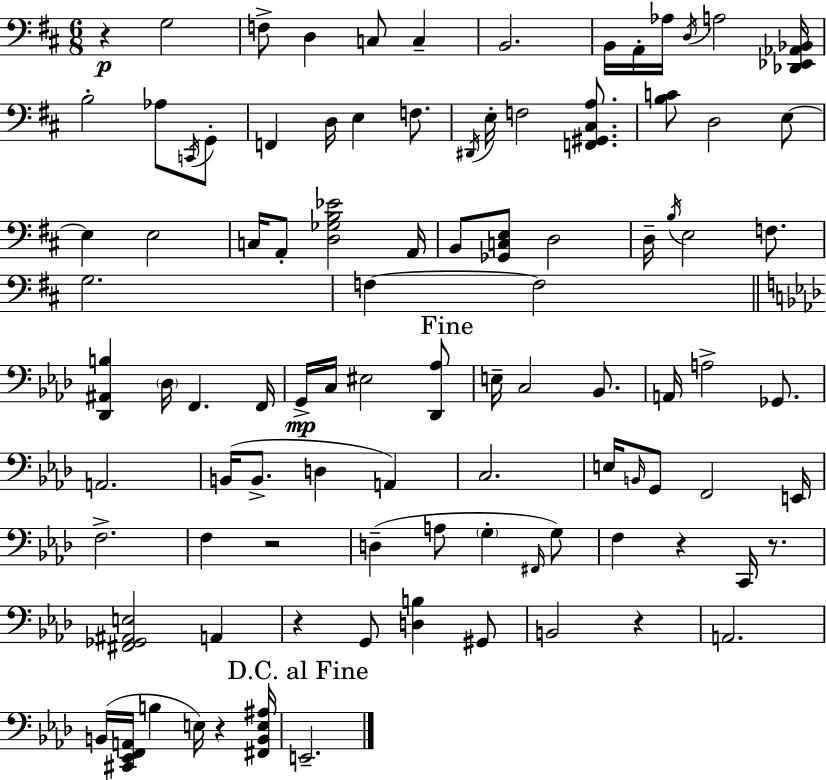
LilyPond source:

{
  \clef bass
  \numericTimeSignature
  \time 6/8
  \key d \major
  r4\p g2 | f8-> d4 c8 c4-- | b,2. | b,16 a,16-. aes16 \acciaccatura { d16 } a2 <des, ees, aes, bes,>16 | \break b2-. aes8 \acciaccatura { c,16 } g,8-. | f,4 d16 e4 f8. | \acciaccatura { dis,16 } e16-. f2 <f, gis, cis a>8. | <b c'>8 d2 e8~ | \break e4 e2 | c16 a,8-. <d ges b ees'>2 a,16 | b,8 <ges, c e>8 d2 | d16-- \acciaccatura { b16 } e2 f8. | \break g2. | f4~ f2 | \bar "||" \break \key aes \major <des, ais, b>4 \parenthesize des16 f,4. f,16 | g,16->\mp c16 eis2 <des, aes>8 | \once \override Score.RehearsalMark.break-visibility = #begin-of-line-invisible \once \override Score.RehearsalMark.self-alignment-X = #RIGHT \mark "Fine" e16-- c2 bes,8. | a,16 a2-> ges,8. | \break a,2. | b,16( b,8.-> d4 a,4) | c2. | e16 \grace { b,16 } g,8 f,2 e,16 | \break f2.-> | f4 r2 | d4--( a8 \parenthesize g4-. \grace { fis,16 } g8) | f4 r4 c,16 r8. | \break <fis, ges, ais, e>2 a,4 | r4 g,8 <d b>4 gis,8 | b,2 r4 | a,2. | \break b,16( <cis, ees, f, a,>16 b4 e16) r4 <fis, b, e ais>16 | e,2.-- | \once \override Score.RehearsalMark.break-visibility = #begin-of-line-invisible \once \override Score.RehearsalMark.self-alignment-X = #RIGHT \mark "D.C. al Fine" \bar "|."
}